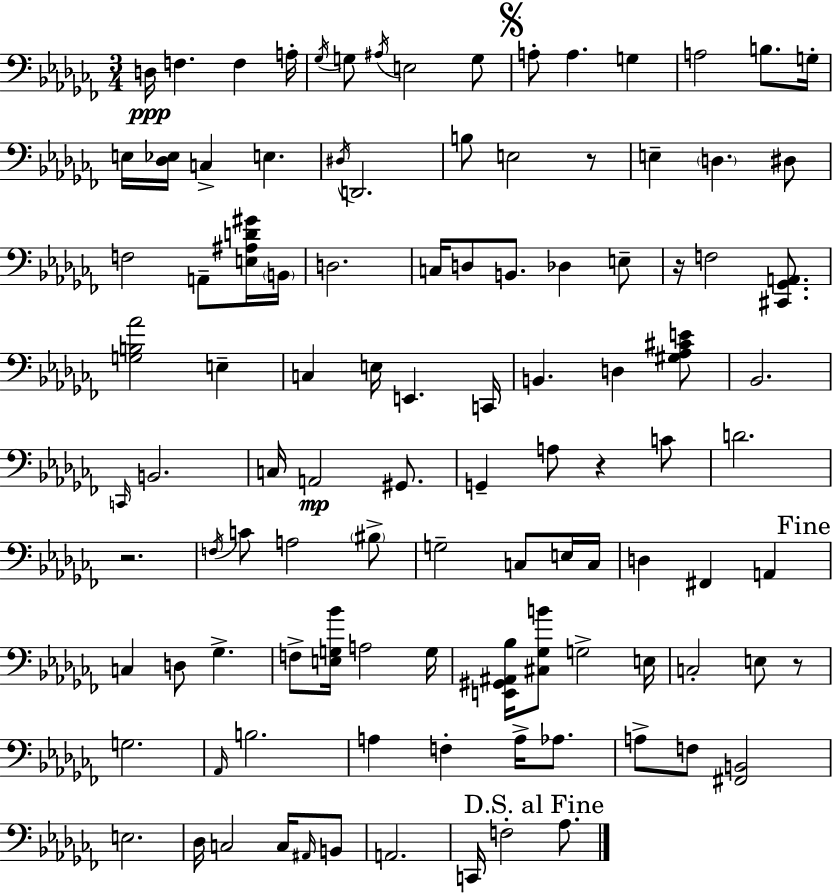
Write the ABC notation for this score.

X:1
T:
M:3/4
L:1/8
K:Abm clef=bass
!ppp!=D,/2 =F,3 =F,2 .=A,/2 | {/G,/2} =G, {/^A,/2} =E,4 =G, !segno!| .=A, =A,3 =G,2 | =A,4 =B,3/2 .=G,/2 |
=E,/2 [D,_E,]/2 !accent!=C,2 =E,3 | {/^D,/2} =D,,6 | =B, =E,4 z | !tenuto!=E,2 =D,3 ^D, |
=F,4 !tenuto!=A,, [=E,^A,=D^G]/2 =B,,/2 | =D,6 | =C,/2 =D, =B,,3/2 _D,2 !tenuto!=E, | z/2 =F,4 [^C,,G,,=A,,]3/2 |
[=G,=B,A]4 !tenuto!=E,2 | =C,2 =E,/2 =E,,3 =C,,/2 | =B,,3 =D,2 [^G,A,^C=E] | B,,6 |
{=C,,/2} =B,,6 | =C,/2 !mp!=A,,4 ^G,,3/2 | !tenuto!=G,,2 =A, z2 =C | =D6 |
z6 | {/=F,/2} =C =A,4 !accent!^B, | !tenuto!=G,4 =C, =E,/2 =C,/2 | =D,2 ^F,,2 =A,,2 "^Fine"|
=C,2 =D, !accent!G,3 | !accent!=F, [=E,=G,B]/2 =A,4 =G,/2 | [=E,,^G,,^A,,B,]/2 [^C,_G,=B] !accent!=G,4 =E,/2 | .=C,4 =E, z |
=G,6 | {A,,/2} =B,6 | =A,2 .=F,2 !accent!=A,/2 _A,3/2 | !accent!=A, =F, [^F,,=B,,]4 |
=E,6 | D,/2 =C,4 =C,/2 {^A,,/2} =B,, | =A,,6 | =C,,/2 .=F,4 A,3/2 "^D.S. al Fine"|]